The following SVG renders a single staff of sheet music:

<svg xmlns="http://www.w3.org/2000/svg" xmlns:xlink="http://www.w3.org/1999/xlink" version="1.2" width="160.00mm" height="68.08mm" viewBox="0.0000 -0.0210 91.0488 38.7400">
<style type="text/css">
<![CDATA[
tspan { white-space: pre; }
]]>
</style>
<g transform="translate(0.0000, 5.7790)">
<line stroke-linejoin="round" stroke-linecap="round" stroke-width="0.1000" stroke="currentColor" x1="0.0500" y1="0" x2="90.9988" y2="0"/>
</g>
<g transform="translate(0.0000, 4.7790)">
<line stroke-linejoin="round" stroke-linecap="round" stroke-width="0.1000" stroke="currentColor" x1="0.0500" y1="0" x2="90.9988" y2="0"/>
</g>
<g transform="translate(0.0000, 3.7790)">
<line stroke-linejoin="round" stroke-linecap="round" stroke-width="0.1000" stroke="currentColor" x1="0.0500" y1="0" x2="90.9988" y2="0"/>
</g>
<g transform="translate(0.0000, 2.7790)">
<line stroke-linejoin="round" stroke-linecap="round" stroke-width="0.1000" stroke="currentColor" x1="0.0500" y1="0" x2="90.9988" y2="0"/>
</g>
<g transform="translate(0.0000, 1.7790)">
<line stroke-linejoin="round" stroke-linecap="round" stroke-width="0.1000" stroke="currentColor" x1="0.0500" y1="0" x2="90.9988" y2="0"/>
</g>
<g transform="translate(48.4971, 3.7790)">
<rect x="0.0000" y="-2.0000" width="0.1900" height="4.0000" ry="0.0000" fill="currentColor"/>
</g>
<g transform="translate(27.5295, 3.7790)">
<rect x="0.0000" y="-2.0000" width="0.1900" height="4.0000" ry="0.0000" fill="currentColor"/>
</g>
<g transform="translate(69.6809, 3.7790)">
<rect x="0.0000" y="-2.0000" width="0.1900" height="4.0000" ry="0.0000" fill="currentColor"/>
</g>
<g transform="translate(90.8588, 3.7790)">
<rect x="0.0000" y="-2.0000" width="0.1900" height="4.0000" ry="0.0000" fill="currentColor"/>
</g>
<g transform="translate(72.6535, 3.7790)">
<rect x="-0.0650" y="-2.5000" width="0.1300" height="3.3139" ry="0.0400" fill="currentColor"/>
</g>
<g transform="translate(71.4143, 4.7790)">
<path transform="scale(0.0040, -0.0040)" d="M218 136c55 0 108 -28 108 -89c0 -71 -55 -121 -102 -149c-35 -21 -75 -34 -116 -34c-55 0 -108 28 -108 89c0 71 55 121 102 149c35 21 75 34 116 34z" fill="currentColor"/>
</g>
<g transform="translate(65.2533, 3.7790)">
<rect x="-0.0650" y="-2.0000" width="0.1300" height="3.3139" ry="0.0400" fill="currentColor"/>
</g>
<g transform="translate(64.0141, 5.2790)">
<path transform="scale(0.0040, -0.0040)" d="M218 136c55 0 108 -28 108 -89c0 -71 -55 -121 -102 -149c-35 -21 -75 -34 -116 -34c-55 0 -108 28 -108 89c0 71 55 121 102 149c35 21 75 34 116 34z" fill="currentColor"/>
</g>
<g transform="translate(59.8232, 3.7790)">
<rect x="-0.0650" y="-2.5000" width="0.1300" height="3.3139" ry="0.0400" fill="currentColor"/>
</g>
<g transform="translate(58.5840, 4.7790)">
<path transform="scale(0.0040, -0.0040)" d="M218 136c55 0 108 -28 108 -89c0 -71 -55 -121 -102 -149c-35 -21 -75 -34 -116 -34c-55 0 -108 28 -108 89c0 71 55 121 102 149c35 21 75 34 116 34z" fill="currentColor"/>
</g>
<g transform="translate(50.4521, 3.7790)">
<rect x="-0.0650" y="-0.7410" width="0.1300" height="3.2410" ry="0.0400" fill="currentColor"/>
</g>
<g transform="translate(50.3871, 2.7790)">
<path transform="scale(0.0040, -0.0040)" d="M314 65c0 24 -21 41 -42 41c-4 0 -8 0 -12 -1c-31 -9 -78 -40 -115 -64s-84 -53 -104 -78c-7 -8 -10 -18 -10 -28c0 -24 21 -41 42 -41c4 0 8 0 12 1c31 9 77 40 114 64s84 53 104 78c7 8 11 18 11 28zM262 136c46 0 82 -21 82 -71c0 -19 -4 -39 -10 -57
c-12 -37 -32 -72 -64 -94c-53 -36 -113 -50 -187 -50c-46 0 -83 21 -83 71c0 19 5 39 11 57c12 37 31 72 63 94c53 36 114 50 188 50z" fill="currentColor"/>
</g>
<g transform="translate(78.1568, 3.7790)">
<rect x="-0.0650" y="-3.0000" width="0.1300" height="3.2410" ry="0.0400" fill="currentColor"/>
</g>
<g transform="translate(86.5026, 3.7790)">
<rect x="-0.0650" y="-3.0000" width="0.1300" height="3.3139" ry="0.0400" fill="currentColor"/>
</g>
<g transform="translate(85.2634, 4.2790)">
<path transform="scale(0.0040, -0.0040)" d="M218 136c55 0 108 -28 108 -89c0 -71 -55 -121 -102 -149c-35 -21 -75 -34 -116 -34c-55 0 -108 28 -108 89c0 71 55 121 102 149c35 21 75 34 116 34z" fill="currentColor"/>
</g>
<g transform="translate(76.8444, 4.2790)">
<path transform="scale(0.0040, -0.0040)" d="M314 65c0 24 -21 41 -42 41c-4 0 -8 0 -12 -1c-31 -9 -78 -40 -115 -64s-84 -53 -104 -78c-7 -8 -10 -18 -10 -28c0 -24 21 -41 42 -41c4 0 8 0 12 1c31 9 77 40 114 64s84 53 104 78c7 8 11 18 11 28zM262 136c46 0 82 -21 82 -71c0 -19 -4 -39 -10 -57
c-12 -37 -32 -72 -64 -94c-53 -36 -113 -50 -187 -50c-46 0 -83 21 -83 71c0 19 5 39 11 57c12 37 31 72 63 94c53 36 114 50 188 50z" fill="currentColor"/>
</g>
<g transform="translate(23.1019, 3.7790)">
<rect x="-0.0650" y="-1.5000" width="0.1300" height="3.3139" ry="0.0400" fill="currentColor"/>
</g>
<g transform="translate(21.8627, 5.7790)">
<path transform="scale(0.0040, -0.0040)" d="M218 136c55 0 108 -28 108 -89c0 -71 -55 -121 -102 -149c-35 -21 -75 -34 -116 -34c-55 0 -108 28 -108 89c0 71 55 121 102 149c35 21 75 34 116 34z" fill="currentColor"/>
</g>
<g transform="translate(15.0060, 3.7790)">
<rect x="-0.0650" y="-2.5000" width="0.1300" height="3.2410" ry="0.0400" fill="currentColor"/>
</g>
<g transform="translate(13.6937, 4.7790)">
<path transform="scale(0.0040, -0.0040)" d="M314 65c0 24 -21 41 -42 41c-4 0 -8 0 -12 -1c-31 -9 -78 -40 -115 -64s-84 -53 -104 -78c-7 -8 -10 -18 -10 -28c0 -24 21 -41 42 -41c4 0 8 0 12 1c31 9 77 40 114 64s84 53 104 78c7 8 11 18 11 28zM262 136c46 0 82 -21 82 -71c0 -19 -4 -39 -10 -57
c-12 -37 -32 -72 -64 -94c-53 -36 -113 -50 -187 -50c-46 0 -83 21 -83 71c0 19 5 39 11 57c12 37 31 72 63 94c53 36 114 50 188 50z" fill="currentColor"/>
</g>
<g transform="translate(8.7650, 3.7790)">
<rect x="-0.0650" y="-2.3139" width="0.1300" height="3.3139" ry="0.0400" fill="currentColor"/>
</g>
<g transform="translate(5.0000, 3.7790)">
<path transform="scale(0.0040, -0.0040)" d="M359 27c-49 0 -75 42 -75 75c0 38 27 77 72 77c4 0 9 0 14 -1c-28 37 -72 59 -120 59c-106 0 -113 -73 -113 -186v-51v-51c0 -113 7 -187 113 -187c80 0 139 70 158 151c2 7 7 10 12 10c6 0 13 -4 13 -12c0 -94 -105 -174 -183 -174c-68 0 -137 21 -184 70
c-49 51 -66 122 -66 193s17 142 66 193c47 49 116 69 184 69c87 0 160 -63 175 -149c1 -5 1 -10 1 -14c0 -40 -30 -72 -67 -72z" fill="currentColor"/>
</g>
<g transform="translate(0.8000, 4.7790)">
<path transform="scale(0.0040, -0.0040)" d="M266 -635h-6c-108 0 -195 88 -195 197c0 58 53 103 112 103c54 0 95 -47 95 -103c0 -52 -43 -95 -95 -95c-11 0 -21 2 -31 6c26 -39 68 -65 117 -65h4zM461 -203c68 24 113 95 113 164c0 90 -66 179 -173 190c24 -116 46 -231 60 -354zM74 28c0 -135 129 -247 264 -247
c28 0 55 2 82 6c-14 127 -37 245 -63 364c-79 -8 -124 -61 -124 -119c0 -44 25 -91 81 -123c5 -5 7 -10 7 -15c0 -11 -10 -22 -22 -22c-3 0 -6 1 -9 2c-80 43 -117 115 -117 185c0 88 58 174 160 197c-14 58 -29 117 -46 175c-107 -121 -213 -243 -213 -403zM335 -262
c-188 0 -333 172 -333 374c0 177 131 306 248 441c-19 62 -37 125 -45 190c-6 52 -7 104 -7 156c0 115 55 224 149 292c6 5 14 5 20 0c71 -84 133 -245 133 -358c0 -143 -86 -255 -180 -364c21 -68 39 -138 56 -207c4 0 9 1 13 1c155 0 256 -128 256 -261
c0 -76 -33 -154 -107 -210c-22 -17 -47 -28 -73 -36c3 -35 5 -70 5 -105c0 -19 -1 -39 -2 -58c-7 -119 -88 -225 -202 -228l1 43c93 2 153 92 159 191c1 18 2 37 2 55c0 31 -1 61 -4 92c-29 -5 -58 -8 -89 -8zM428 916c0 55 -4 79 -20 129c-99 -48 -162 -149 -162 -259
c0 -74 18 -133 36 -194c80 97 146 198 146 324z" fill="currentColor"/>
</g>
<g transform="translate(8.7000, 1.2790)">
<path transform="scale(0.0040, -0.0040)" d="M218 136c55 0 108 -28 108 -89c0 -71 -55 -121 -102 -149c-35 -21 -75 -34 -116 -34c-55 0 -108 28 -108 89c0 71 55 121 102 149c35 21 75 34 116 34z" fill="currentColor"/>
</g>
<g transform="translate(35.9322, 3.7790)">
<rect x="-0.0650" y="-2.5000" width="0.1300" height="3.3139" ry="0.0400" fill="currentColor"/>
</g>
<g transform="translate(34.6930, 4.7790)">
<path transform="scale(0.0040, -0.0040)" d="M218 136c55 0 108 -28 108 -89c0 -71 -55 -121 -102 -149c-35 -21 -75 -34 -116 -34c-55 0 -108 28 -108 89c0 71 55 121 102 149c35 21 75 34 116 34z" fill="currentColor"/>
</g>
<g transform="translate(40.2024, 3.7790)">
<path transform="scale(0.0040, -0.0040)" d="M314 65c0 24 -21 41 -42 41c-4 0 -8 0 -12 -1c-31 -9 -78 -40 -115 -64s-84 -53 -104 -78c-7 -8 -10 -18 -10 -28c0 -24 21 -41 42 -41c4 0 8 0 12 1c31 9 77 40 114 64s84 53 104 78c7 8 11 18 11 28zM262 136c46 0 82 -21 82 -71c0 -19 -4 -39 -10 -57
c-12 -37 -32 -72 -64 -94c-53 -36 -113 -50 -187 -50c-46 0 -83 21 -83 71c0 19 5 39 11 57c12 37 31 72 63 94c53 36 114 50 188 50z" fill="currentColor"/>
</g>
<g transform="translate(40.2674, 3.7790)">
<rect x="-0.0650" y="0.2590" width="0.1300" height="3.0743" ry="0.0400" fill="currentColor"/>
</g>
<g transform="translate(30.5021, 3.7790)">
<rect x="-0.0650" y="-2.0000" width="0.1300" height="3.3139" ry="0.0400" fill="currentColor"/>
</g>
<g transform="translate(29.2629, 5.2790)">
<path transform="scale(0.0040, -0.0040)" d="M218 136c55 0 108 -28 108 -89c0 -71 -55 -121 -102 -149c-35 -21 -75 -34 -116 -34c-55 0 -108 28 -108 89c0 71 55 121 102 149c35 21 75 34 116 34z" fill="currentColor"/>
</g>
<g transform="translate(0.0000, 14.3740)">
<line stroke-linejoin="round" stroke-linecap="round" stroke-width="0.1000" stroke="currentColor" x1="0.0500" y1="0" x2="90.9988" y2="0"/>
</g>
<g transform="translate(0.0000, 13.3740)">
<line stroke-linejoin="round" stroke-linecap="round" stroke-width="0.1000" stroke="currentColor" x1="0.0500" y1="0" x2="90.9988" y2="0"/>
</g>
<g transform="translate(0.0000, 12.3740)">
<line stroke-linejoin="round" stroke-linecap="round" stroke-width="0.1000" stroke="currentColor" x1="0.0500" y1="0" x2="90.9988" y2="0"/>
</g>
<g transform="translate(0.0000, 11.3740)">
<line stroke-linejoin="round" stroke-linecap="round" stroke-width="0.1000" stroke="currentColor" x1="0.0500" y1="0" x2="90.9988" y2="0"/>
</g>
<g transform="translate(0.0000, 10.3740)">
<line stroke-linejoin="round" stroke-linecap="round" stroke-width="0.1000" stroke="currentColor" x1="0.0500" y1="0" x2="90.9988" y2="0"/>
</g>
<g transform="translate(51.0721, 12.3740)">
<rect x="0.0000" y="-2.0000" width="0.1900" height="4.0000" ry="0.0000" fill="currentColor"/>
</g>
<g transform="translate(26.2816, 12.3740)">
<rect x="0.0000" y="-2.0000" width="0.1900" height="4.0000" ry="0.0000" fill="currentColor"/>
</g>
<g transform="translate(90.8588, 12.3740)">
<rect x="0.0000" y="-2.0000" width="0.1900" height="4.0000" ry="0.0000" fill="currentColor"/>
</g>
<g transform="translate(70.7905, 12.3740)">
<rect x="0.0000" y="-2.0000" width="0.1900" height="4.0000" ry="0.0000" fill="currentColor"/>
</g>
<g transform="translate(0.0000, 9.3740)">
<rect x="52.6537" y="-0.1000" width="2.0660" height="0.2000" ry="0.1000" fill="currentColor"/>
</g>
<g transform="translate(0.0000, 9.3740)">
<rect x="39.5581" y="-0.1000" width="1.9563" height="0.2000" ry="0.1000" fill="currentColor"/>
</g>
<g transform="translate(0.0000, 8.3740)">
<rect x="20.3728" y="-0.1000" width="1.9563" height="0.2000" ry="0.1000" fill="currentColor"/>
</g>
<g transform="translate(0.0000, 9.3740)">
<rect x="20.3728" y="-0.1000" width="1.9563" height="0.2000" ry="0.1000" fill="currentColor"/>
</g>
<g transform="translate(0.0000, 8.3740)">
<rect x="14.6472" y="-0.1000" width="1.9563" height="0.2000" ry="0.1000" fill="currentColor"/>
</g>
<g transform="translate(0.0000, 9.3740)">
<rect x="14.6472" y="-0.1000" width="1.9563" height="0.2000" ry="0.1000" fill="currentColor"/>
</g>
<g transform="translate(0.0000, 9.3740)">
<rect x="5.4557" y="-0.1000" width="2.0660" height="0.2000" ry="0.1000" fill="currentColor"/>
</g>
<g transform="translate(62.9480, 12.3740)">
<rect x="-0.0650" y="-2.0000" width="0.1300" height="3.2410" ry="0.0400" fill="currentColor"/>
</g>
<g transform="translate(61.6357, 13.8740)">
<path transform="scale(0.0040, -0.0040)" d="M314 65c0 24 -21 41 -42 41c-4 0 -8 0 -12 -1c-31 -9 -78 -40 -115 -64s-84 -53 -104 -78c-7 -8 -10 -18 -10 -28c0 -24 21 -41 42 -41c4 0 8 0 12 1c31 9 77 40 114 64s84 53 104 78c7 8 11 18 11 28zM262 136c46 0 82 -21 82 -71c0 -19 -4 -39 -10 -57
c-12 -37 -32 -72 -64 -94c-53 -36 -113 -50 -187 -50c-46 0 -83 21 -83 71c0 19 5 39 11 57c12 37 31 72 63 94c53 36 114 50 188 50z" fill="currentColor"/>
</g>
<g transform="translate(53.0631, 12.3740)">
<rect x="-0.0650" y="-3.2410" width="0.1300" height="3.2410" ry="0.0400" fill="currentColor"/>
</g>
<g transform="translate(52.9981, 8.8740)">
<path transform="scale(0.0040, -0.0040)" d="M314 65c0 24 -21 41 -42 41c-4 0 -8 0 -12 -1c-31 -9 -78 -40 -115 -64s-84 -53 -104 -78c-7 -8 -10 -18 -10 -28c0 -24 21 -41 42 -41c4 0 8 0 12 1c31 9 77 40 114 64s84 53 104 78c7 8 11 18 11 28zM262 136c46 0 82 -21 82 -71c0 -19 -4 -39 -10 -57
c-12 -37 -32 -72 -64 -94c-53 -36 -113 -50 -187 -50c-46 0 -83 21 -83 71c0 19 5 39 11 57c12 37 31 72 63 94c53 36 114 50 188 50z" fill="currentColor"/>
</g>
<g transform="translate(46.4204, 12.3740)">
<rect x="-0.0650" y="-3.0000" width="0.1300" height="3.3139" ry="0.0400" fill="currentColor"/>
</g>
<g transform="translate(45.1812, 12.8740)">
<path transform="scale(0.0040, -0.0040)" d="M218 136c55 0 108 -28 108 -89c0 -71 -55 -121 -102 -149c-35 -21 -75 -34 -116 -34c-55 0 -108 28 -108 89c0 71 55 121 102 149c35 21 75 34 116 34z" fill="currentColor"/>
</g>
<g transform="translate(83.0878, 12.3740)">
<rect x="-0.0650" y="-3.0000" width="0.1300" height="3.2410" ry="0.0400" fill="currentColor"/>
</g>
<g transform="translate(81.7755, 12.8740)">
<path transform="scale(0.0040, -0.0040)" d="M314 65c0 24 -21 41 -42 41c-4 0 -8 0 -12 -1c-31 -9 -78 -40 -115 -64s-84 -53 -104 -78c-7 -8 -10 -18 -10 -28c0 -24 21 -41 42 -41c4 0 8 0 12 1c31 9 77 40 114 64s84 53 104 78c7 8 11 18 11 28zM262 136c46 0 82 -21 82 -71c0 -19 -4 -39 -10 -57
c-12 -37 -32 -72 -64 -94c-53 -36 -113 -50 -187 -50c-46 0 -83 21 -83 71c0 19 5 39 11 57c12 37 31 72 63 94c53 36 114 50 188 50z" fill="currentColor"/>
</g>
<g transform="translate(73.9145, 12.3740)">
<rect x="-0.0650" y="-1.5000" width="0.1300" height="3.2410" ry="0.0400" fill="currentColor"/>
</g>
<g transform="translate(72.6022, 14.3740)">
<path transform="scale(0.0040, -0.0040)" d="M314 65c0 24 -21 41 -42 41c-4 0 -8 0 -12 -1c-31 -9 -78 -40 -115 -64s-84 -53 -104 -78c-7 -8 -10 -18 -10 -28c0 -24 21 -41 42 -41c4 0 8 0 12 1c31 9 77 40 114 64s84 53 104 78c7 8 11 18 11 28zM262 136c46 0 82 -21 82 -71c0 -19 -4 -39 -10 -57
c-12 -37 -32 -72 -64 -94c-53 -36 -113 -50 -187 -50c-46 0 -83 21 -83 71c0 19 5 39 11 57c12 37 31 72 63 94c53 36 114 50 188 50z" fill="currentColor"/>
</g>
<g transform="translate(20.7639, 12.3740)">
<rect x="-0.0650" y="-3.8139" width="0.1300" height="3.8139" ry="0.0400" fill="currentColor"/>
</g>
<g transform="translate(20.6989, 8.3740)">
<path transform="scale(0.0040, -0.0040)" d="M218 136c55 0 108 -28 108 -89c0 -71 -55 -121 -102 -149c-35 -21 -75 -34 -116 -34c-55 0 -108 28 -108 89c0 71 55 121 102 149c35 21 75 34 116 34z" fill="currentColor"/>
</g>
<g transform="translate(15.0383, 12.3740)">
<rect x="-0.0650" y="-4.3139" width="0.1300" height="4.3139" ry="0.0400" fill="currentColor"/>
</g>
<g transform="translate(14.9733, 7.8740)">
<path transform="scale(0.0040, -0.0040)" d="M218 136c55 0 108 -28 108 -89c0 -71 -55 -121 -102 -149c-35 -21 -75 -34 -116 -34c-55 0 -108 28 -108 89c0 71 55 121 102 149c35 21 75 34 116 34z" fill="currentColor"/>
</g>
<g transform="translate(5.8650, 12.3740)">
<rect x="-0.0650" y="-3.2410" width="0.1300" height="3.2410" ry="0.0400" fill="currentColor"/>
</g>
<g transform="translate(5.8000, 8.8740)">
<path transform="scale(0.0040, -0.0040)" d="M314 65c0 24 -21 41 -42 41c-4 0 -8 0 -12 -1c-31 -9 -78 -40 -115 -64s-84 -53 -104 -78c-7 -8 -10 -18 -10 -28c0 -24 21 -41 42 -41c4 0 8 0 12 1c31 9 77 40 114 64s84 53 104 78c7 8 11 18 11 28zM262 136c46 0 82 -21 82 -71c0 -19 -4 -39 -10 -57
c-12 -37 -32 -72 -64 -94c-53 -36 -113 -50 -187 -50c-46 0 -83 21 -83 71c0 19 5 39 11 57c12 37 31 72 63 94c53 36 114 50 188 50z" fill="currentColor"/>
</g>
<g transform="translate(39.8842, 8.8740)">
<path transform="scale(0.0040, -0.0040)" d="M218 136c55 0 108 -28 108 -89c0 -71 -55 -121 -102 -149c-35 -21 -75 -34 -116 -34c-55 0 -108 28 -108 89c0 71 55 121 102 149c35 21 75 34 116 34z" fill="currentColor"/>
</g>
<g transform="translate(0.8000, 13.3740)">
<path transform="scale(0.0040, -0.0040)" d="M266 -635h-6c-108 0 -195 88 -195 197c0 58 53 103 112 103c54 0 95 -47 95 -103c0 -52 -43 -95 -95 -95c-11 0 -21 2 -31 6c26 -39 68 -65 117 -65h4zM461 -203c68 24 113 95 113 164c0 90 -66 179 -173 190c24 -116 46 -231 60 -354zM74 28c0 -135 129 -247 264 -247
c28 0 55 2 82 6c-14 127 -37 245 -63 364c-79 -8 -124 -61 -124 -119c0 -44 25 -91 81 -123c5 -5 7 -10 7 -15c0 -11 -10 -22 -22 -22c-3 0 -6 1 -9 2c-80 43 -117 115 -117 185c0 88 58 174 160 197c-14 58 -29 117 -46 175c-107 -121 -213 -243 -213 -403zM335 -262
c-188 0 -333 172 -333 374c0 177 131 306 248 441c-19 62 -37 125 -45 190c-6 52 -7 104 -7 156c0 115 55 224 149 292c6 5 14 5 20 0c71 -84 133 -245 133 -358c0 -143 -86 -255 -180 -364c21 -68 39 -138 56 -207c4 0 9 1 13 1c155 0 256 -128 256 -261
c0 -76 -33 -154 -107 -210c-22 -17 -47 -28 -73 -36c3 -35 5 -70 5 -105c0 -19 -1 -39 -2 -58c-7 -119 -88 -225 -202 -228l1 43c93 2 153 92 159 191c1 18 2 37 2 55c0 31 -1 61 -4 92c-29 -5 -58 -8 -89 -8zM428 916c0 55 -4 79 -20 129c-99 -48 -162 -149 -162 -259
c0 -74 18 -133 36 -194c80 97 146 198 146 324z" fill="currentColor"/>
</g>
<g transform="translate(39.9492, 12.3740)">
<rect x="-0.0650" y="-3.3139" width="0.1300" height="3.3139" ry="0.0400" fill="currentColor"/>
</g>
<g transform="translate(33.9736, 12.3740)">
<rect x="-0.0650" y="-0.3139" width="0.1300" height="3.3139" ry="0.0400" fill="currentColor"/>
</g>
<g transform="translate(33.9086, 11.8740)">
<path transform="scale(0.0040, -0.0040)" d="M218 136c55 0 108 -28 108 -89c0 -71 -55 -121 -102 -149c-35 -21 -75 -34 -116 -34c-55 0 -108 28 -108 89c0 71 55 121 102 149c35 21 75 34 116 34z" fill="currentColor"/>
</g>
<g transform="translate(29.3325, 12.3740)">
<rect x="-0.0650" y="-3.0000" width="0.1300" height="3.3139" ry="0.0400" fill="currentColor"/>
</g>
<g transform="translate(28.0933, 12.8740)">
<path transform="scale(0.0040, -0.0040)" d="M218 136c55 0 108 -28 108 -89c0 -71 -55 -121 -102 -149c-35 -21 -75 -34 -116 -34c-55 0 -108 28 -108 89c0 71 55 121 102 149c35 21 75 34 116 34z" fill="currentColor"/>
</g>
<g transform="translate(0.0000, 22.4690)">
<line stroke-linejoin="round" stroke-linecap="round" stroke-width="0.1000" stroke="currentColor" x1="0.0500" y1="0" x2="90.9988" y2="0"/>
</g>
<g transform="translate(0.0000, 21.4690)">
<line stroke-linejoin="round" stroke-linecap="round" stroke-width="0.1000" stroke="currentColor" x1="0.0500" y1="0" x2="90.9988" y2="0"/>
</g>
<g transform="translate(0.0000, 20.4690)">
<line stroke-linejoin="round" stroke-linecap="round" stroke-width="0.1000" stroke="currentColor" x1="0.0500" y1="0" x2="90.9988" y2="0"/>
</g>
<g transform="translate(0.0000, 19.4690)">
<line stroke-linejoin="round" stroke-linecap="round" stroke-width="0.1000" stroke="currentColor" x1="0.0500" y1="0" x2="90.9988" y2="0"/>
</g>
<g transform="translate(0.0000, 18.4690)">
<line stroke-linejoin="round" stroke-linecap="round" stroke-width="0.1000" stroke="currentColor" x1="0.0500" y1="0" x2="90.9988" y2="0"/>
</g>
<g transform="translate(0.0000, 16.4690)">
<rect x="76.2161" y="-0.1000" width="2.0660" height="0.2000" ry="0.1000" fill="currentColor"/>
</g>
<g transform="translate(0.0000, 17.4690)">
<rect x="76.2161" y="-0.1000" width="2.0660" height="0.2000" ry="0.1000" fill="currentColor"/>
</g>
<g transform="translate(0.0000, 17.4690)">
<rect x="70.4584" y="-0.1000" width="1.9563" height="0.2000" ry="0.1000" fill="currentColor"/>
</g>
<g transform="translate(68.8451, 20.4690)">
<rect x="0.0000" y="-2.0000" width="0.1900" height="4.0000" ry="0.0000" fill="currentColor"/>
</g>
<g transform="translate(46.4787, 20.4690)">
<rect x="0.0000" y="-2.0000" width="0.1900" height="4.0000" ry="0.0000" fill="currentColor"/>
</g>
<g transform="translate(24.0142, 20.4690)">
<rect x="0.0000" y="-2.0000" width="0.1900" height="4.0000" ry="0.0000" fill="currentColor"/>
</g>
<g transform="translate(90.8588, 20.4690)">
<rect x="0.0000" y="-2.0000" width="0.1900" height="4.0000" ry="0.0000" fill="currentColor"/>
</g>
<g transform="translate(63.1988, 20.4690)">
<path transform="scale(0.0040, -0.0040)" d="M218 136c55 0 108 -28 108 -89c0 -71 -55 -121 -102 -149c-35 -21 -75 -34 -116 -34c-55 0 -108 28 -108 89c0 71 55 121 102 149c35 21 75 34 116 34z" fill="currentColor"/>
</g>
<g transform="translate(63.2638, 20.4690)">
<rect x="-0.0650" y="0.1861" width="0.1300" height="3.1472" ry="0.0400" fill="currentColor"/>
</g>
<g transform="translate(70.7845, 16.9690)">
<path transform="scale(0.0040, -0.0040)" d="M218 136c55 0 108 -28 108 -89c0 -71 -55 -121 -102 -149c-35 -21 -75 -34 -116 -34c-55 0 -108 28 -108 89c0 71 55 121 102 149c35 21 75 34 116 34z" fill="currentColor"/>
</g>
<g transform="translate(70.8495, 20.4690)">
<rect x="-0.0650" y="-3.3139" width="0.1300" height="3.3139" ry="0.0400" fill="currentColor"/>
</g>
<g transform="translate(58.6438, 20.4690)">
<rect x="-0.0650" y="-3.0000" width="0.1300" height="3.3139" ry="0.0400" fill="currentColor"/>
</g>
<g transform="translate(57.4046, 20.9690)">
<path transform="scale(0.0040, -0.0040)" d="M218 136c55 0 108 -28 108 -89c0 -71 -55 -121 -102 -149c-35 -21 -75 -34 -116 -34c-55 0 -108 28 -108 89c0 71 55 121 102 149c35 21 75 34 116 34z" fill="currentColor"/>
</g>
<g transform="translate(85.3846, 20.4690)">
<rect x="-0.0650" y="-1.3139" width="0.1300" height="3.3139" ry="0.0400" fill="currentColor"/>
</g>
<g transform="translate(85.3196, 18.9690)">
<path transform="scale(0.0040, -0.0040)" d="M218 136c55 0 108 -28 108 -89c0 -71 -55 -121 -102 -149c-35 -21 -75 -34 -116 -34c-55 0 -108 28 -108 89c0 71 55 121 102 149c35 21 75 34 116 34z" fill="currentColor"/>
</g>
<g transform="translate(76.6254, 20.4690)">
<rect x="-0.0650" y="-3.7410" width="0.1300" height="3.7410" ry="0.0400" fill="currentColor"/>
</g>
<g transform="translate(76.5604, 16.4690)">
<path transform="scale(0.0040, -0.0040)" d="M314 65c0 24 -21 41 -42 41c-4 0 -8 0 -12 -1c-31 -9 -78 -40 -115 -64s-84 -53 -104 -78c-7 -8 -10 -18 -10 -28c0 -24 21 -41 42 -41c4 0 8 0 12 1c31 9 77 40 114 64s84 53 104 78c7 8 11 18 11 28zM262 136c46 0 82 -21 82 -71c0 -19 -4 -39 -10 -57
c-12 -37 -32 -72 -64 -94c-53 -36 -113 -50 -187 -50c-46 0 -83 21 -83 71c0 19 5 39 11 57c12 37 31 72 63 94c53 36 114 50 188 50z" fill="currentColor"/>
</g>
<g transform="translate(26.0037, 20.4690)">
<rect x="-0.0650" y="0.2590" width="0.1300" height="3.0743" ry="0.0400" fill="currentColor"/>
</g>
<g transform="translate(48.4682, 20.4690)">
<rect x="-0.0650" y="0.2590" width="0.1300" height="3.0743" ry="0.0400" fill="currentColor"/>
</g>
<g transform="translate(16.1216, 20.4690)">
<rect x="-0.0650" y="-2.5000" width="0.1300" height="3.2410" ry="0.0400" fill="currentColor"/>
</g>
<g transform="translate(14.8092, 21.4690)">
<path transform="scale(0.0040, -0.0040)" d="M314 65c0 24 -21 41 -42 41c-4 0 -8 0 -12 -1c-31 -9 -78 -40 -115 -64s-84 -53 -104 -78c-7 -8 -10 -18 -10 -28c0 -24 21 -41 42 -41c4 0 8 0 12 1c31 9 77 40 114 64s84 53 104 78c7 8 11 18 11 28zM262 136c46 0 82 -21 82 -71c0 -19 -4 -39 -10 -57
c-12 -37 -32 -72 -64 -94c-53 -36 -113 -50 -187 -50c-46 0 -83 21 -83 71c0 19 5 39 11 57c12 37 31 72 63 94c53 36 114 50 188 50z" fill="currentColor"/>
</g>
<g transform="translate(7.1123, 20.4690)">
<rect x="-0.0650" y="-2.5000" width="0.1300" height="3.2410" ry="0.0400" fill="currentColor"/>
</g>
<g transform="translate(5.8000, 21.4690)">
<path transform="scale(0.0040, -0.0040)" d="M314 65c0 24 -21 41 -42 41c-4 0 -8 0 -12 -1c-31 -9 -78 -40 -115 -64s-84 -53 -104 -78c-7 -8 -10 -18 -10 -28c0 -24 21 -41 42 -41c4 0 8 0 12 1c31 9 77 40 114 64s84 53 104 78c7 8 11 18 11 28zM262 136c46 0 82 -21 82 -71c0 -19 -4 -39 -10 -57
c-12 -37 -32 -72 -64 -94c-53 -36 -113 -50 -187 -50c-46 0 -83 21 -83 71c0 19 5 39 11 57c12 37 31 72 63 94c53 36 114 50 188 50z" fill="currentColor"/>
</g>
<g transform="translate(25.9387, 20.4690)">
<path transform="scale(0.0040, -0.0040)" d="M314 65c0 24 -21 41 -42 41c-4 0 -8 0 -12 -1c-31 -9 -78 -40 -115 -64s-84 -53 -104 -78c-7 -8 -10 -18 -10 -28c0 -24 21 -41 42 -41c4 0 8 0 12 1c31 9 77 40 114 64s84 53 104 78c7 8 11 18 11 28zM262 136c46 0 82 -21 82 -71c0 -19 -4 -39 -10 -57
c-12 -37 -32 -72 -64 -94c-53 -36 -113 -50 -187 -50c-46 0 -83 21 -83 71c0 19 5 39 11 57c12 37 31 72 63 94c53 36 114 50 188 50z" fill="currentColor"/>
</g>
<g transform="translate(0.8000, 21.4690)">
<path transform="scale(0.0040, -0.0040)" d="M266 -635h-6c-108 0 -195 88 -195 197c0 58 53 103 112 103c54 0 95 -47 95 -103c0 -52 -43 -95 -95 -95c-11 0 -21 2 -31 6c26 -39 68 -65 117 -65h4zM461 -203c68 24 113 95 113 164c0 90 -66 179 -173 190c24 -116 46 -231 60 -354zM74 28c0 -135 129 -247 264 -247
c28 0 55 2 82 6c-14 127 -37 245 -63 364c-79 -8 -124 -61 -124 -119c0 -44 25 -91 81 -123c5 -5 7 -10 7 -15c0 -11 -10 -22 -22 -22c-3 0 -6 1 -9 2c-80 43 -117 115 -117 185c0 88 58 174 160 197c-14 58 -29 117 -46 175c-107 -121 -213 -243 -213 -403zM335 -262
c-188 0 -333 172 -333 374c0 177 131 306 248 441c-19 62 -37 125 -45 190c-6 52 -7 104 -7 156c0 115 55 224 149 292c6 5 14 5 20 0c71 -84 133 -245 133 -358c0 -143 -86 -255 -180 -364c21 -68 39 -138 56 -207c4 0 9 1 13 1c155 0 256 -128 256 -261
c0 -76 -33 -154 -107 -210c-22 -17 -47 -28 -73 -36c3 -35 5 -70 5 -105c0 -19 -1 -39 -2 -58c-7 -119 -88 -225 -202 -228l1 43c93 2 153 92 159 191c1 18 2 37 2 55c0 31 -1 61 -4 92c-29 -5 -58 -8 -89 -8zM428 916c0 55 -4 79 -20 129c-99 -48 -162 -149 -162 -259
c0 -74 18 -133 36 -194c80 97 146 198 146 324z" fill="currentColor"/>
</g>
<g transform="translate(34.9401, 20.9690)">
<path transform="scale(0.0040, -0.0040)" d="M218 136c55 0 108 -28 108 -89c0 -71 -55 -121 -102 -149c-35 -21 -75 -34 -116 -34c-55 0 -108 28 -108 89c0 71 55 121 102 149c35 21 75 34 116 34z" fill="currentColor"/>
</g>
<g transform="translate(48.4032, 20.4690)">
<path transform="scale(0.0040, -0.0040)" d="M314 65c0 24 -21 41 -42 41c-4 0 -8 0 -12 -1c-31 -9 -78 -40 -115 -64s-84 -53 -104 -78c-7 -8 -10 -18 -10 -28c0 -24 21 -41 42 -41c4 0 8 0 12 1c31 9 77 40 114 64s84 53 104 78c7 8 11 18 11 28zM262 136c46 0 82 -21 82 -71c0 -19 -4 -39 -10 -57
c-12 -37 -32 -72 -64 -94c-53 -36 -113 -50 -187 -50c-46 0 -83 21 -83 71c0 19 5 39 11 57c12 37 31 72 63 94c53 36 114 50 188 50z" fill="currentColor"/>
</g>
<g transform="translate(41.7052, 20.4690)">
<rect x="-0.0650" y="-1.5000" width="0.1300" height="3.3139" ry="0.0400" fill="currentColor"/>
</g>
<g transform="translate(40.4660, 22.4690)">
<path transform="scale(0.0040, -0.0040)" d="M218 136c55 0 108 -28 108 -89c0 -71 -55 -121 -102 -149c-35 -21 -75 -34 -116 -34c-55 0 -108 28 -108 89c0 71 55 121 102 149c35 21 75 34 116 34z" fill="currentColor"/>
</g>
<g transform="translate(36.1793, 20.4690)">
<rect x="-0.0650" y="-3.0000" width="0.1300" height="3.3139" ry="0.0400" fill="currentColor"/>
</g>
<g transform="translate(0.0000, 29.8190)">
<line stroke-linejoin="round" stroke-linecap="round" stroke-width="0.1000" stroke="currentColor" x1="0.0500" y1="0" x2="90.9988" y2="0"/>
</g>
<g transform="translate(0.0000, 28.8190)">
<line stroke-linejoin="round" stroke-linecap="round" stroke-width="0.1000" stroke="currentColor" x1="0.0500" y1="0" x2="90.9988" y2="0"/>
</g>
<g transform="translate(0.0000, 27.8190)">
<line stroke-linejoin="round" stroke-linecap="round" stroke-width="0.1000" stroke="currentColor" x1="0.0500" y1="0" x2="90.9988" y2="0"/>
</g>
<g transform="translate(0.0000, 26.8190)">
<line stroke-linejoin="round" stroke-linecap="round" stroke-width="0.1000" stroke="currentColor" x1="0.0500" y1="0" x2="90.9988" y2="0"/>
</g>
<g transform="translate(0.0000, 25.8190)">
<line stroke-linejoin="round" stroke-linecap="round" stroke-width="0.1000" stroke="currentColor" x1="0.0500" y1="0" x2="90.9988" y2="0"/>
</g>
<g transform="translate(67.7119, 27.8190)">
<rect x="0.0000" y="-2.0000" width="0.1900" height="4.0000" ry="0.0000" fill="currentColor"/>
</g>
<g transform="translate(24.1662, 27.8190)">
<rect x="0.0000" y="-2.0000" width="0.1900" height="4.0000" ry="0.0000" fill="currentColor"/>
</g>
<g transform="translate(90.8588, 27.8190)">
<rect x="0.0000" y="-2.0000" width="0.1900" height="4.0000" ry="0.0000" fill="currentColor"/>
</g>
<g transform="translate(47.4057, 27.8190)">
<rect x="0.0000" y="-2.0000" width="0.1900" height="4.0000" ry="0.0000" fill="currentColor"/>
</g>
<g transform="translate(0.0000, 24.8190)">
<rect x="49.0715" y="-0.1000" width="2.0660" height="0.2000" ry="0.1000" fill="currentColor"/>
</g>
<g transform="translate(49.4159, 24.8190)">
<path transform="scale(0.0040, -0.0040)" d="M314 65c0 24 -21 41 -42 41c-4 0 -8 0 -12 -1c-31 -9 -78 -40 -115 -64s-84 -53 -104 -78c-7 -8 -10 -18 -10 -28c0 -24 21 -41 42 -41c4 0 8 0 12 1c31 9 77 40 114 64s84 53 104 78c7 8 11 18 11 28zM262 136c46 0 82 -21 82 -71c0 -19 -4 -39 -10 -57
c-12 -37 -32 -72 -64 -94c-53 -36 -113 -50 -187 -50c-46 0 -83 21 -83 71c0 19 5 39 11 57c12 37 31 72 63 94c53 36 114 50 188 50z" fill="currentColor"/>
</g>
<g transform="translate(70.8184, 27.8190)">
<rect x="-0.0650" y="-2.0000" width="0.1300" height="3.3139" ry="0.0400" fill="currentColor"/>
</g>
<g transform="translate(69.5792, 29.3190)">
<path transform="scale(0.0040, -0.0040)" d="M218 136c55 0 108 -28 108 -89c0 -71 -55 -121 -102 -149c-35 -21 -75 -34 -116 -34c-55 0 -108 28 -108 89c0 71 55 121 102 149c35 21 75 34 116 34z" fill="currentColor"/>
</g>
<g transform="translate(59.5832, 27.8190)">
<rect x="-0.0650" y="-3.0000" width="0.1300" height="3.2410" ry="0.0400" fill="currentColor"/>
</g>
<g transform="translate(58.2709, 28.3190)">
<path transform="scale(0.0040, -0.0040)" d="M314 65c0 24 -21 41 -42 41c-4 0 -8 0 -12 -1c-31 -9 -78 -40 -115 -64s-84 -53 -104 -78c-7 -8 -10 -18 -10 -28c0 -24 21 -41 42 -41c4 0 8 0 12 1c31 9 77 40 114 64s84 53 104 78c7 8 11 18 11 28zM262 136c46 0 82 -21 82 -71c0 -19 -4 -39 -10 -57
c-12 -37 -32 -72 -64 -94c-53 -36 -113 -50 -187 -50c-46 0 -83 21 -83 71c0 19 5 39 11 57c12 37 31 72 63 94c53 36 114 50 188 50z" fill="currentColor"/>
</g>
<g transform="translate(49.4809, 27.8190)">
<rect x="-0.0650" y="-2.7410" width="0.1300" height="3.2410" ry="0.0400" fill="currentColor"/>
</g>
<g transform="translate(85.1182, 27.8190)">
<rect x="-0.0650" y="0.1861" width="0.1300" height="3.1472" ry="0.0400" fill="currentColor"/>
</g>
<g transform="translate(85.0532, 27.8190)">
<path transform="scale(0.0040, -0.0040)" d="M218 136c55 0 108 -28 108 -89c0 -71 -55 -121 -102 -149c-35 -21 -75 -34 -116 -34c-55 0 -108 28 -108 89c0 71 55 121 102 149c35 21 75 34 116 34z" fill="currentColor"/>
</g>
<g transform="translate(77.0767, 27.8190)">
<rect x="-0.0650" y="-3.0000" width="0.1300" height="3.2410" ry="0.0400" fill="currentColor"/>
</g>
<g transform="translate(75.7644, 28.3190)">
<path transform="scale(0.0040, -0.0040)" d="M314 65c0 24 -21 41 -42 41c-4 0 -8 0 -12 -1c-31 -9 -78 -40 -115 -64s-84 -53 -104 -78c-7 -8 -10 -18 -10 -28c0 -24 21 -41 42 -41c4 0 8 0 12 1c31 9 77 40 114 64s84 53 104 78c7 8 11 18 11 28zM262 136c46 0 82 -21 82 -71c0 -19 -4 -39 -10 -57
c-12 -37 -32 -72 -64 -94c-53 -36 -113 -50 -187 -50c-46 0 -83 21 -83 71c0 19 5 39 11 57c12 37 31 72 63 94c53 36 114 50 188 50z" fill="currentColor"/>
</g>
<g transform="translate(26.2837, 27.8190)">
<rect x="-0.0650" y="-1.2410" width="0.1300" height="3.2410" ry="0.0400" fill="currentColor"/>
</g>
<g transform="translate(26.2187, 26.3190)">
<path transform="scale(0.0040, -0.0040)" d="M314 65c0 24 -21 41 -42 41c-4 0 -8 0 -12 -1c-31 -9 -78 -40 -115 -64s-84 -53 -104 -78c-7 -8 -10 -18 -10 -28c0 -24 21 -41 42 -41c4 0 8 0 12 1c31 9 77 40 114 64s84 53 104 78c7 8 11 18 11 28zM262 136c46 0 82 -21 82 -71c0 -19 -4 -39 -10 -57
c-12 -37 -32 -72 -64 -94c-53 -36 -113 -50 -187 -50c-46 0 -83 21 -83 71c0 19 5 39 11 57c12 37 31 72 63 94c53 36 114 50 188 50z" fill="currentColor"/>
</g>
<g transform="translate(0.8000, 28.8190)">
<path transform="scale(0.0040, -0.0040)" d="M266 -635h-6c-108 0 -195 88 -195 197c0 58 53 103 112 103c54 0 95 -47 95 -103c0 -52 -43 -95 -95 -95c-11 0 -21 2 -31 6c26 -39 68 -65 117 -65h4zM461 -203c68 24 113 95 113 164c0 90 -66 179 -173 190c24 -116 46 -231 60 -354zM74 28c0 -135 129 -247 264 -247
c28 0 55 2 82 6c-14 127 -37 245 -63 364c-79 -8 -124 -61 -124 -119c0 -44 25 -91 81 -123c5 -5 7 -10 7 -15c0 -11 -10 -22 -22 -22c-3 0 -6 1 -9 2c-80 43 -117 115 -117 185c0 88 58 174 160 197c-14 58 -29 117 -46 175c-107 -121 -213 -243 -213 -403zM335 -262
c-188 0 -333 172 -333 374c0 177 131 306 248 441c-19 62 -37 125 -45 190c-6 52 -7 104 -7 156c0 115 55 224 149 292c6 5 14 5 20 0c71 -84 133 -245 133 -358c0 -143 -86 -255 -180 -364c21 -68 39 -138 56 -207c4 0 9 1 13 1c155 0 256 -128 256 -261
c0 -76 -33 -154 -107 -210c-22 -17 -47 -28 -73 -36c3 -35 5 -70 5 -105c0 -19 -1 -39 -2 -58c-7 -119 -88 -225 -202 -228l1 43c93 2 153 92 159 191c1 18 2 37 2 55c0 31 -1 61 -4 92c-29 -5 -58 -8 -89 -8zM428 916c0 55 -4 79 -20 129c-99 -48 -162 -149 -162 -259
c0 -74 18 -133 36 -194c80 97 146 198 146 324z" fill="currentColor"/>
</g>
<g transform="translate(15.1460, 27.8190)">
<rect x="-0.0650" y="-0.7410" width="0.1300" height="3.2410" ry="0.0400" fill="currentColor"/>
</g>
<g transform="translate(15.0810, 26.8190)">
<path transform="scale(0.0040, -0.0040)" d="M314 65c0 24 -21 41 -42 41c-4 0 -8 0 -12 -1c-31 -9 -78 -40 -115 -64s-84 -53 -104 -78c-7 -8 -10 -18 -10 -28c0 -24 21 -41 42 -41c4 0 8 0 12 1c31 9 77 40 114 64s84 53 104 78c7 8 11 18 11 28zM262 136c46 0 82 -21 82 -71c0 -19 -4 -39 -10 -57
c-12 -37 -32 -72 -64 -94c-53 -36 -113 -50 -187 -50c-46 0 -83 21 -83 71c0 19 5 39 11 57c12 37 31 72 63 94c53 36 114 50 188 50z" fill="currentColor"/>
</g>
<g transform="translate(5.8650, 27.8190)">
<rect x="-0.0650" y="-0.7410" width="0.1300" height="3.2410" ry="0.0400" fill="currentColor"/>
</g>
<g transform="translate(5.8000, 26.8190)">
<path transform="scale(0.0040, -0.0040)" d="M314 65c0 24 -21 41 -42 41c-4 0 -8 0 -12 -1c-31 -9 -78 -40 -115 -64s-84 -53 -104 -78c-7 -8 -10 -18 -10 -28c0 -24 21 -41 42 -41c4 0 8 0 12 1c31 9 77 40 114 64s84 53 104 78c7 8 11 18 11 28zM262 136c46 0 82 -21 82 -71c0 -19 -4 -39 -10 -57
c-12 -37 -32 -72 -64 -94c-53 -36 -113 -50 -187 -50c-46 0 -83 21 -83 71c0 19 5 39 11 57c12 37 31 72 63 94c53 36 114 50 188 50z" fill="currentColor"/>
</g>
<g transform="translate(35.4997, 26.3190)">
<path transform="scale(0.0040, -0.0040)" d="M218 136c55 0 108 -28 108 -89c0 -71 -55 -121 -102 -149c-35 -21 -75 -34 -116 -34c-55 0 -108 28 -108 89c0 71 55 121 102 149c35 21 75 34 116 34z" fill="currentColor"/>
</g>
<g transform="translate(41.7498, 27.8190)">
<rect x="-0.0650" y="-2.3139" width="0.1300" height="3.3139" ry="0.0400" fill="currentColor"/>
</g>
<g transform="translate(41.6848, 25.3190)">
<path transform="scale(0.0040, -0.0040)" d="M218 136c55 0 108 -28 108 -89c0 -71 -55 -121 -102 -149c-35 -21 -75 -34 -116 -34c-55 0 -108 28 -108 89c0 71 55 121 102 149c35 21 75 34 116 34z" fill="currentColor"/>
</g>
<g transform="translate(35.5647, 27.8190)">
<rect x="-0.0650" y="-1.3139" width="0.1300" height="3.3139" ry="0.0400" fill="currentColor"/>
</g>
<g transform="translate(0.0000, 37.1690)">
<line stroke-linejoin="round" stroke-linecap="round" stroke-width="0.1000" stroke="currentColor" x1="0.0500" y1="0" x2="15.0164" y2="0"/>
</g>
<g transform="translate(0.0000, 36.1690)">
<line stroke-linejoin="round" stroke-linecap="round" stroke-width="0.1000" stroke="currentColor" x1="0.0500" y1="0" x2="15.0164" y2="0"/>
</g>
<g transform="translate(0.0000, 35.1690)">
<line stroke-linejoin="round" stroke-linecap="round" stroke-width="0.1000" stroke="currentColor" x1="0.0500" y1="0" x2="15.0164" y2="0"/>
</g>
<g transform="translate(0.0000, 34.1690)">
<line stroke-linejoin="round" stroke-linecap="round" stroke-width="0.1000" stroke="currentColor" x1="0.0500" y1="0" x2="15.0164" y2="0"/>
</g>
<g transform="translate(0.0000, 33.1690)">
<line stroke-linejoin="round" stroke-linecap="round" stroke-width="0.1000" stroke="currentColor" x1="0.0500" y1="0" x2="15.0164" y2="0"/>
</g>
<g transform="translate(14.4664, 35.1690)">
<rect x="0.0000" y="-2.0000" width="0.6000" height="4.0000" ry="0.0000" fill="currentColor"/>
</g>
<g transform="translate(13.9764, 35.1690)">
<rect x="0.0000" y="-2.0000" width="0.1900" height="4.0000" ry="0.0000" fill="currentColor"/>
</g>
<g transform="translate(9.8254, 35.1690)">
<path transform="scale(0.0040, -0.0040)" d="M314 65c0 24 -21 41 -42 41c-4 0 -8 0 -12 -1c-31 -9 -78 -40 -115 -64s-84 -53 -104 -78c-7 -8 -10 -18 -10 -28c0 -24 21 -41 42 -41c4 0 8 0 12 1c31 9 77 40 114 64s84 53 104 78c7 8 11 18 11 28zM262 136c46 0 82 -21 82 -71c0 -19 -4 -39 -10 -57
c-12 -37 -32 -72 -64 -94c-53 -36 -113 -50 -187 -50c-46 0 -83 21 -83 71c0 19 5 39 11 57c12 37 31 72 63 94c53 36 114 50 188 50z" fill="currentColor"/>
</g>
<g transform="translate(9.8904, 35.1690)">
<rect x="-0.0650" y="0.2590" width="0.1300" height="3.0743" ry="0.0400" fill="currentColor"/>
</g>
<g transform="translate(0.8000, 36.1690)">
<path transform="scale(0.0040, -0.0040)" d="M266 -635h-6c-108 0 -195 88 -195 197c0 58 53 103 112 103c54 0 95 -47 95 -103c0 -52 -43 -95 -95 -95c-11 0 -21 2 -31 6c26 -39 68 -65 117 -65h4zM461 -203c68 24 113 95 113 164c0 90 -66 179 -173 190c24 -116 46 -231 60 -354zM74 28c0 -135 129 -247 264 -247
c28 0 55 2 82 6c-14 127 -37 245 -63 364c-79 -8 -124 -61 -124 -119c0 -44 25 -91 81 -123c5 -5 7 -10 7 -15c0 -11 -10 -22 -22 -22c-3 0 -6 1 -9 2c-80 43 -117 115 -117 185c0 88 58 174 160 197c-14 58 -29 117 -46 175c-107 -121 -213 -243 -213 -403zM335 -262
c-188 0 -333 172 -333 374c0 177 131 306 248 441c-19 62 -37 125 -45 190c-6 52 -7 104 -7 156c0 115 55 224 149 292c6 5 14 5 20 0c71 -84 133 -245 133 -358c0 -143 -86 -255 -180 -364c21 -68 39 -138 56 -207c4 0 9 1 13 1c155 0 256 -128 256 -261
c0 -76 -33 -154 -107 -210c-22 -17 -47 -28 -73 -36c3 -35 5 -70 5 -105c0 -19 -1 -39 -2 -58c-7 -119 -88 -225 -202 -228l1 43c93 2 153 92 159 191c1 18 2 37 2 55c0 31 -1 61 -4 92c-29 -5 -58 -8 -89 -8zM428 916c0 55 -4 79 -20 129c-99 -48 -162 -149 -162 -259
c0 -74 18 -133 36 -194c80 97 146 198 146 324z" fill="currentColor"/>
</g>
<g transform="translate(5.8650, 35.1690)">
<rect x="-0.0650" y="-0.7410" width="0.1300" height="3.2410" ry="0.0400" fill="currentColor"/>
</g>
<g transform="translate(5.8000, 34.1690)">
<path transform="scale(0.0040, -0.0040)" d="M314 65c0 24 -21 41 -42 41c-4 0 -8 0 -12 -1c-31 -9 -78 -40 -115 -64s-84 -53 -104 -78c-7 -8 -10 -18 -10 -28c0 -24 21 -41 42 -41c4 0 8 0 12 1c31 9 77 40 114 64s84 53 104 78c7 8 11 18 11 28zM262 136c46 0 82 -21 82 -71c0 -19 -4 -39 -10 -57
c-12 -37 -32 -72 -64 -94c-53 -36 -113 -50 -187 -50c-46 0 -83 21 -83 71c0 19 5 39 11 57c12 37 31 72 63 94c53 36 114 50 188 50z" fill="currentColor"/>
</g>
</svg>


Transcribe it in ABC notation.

X:1
T:
M:C
L:1/8
K:C
g2 G4 E2 | F2 G2 B4 | d4 G2 F2 | G2 A4 A2 |
b4 d'2 c'2 | A2 c2 b2 A2 | b4 F4 | E4 A4 |
G4 G4 | B4 A2 E2 | B4 A2 B2 | b2 c'4 e2 |
d4 d4 | e4 e2 g2 | a4 A4 | F2 A4 B2 |
d4 B4 |]